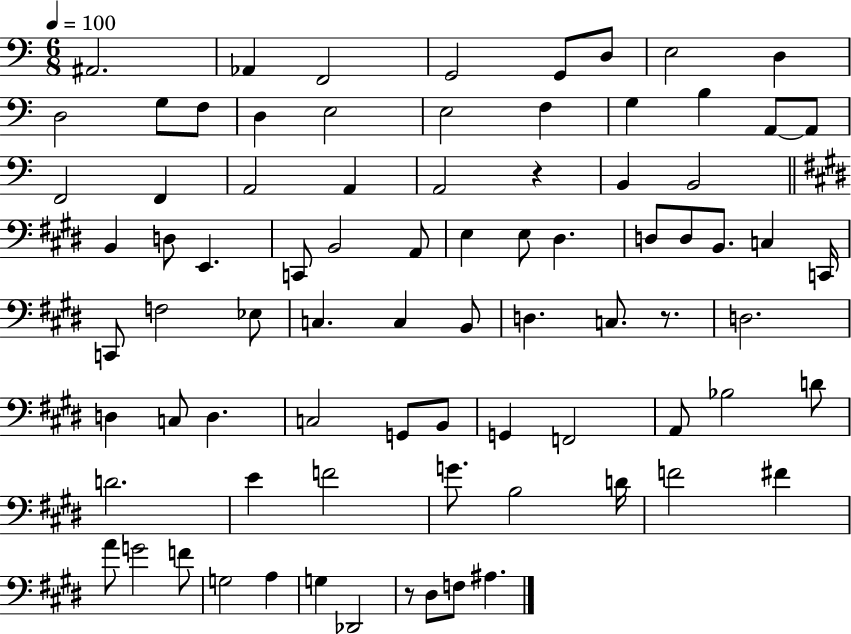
X:1
T:
M:6/8
L:1/8
Q:1/4=100
K:C clef=bass
^A,,6 | _A,,2 F,,4 | G,,4 G,, D, | E,4 D,2 |
D,4 G, F, | D,2 E,4 | E,4 F,2 | G,2 B,2 A,,- A,, |
F,,4 F,,2 | A,,4 A,,2 | A,,4 z2 | B,,2 B,,4 ||
K:E clef=bass
B,,2 =D, E,,3 | =C,, B,,4 A,, | E,2 E, D,3 | =D, =D, B,,3/2 =C,2 =C,,/2 |
=C,, =F,4 _E, | =C,3 =C,2 B,, | =D,3 =C,3/2 z3/2 | =D,6 |
=D,2 =C, =D,3 | =C,4 =G,, B,, | =G,,2 =F,,4 | A,, _B,4 =D |
=D6 | E2 =F4 | =G3/2 B,4 =D/2 | =F4 ^F2 |
A =G4 =F | =G,4 A,2 | =G,2 _D,,4 | z D, =F, ^A,3 |]